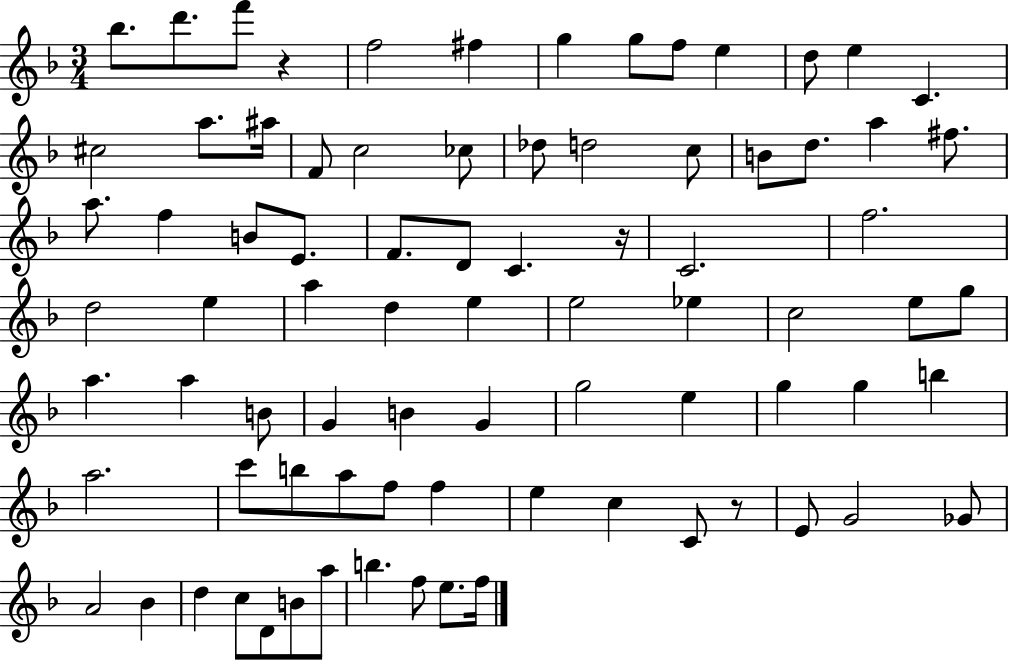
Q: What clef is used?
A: treble